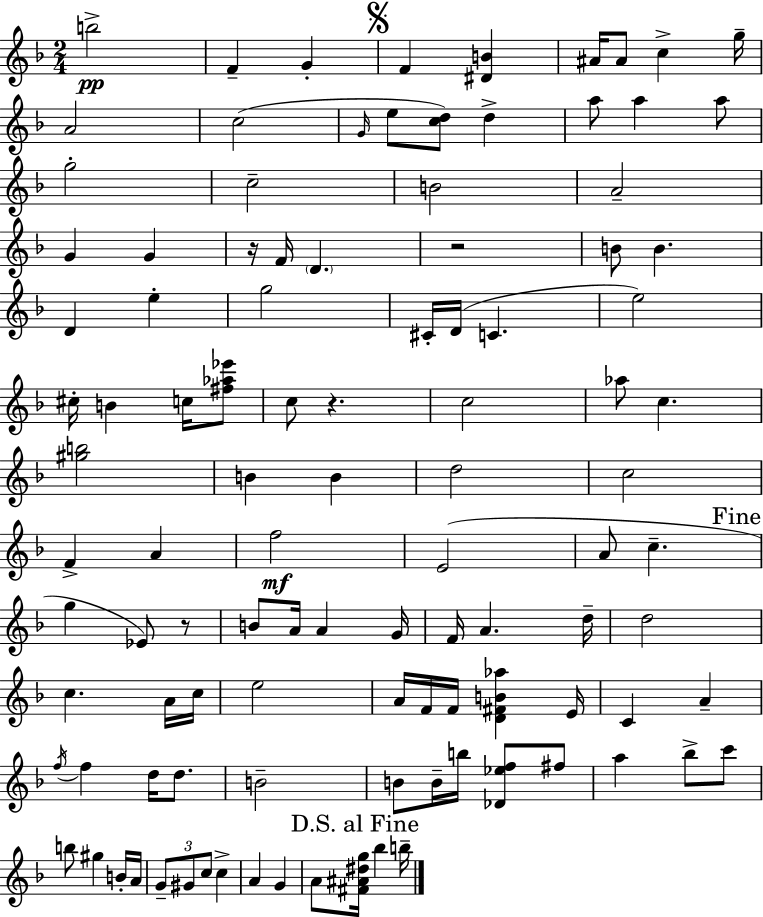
X:1
T:
M:2/4
L:1/8
K:F
!pp!!accent!=b4 | !tenuto!F2 .G2 !segno!| F2 [^D=B]2 | ^A/2 ^A !accent!c2 !tenuto!g/2 |
A4 | (c4 | {G/2} e [cd]) !accent!d2 | a a2 a |
.g4 | !tenuto!c4 | =B4 | !tenuto!A4 |
G2 G2 | z/2 F/2 D3 | z4 | =B =B3 |
D2 .e2 | g4 | .^C/2 (D/2 =C3 | e4) |
.^c/2 =B2 =c/2 [^f_a_e'] | c z3 | c4 | _a c3 |
[^g=b]4 | =B2 =B2 | d4 | c4 |
!accent!F2 A2 | !mf!f4 | (E4 | A !tenuto!c3 "^Fine"|
g2 _E) z | =B A/2 A2 G/2 | F/2 A3 !tenuto!d/2 | d4 |
c3 A/2 c/2 | e4 | A/2 F/2 F/2 [D^F=B_a]2 E/2 | C2 !tenuto!A2 |
{/f/2} f2 d/2 d3/2 | !tenuto!=B4 | =B !tenuto!=B/2 =b/2 [_D_ef] ^f | a2 !accent!b c' |
=b ^g2 .=B/2 A/2 | (3!tenuto!G ^G c !accent!c2 | A2 G2 | A [^F^A^dg]/2 b2 !tenuto!=b/2 "^D.S. al Fine"|]